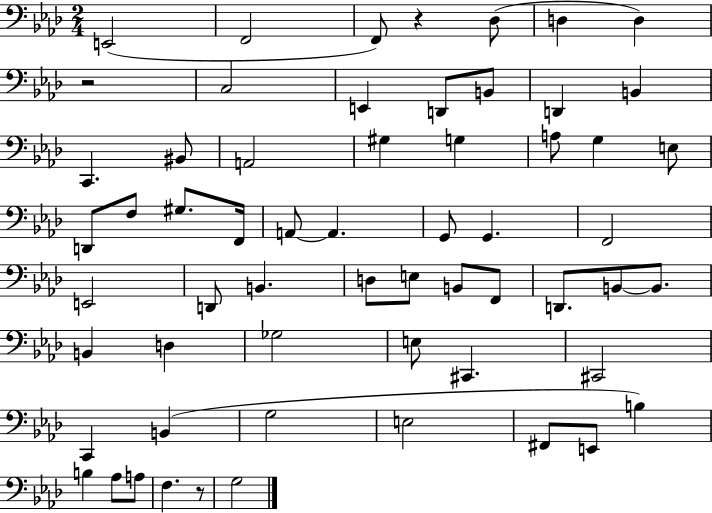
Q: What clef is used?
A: bass